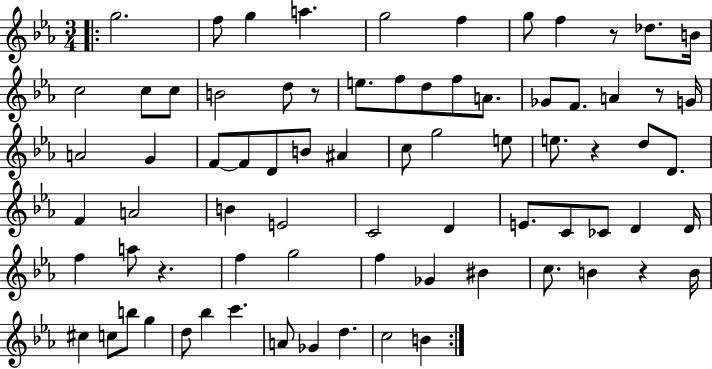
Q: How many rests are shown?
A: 6